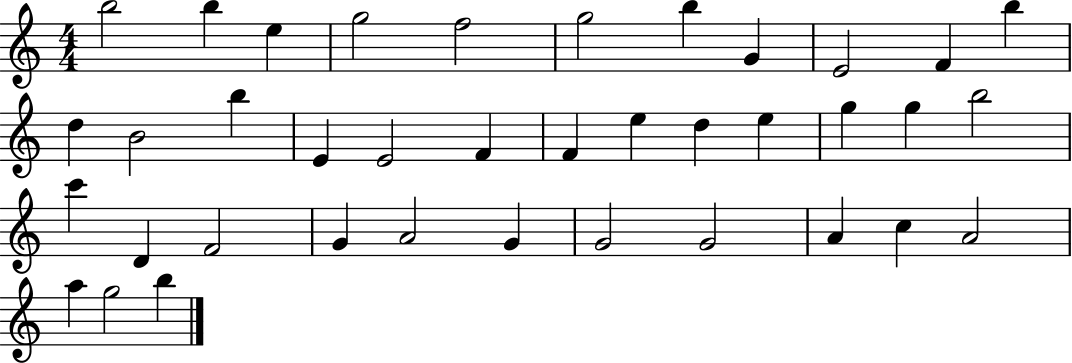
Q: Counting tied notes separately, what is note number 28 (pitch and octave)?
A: G4